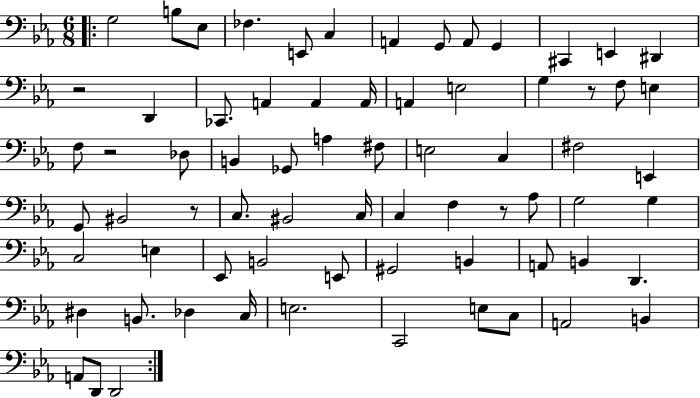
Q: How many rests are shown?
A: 5